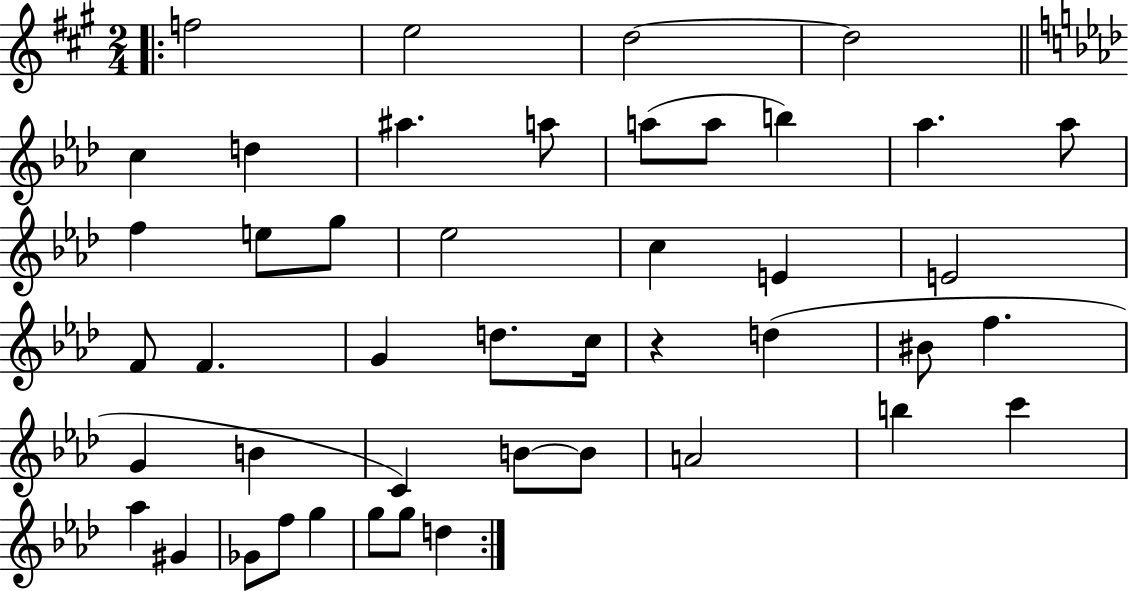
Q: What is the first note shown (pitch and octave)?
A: F5